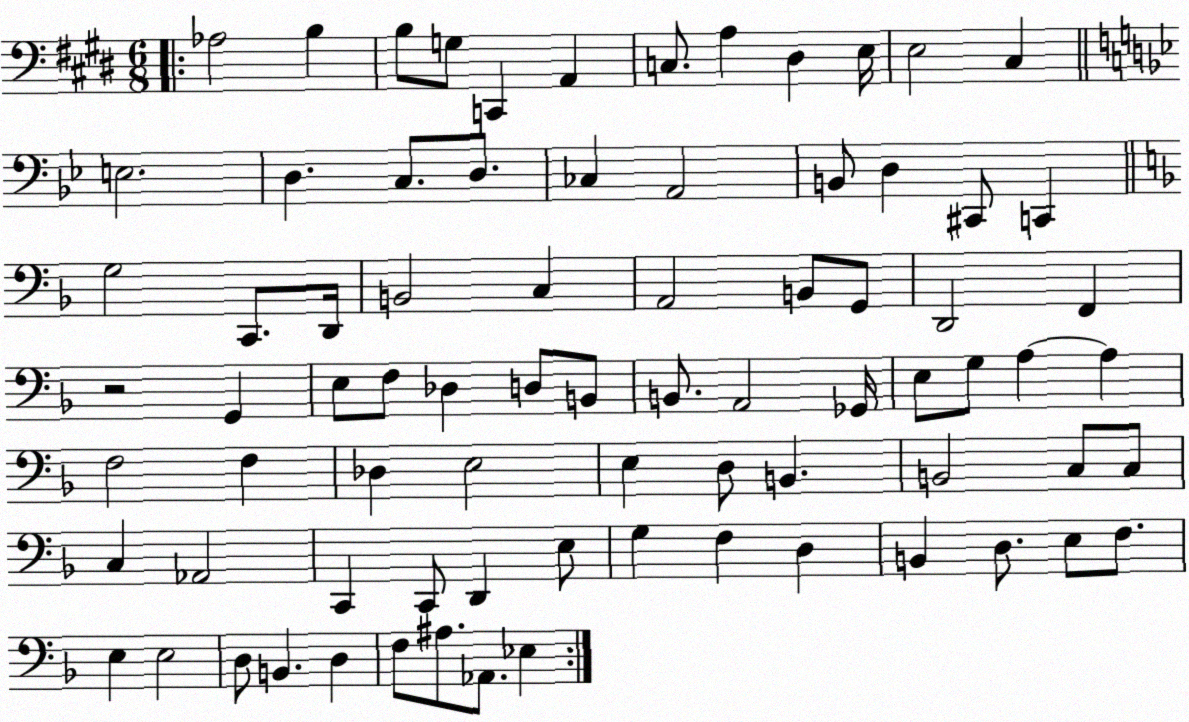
X:1
T:
M:6/8
L:1/8
K:E clef=bass
|: _A,4 B,2 | B, =G, =C,,2 A,,2 | =C,3/2 A,2 D,2 E,/2 | E,4 C,2 ||
K:Bb clef=bass
=E,6 | D,3 C,3/2 D,3/2 | _C,2 A,,4 | =B,, D,2 ^C,, =C,,2 ||
K:F clef=bass
G,4 C,,3/2 D,,/2 | =B,,4 C,2 | A,,4 =B,, G,, | D,,4 F,,2 |
z4 G,,2 | E, F, _D,2 =D, =B,, | =B,,3/2 A,,4 _G,,/2 | E, G, A,2- A,2 |
F,4 F,2 | _D,2 E,4 | E,2 D, =B,,3 | =B,,4 C, C, |
C,2 _A,,4 | C,,2 C,, D,,2 E, | G,2 F,2 D,2 | =B,,2 D,3/2 E, F,3/2 |
E,2 E,4 | D, =B,,3 D,2 | F, ^A,3/2 _A,,3/2 _E,2 :|